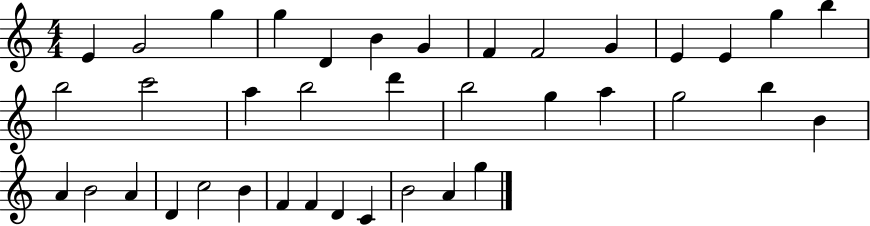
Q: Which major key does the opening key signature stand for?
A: C major